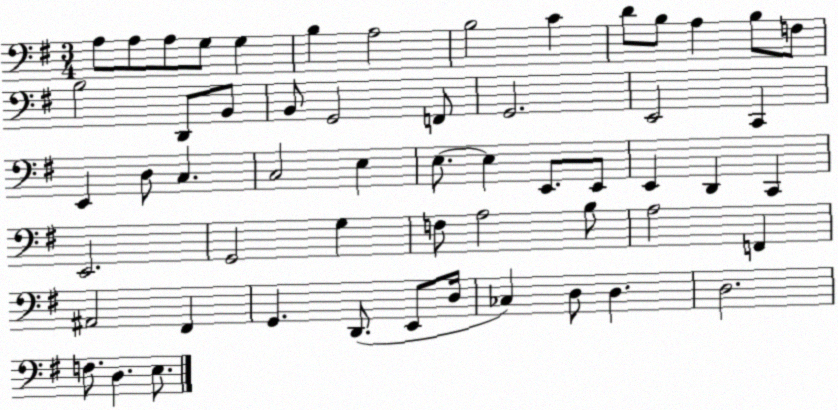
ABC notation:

X:1
T:
M:3/4
L:1/8
K:G clef=bass
A, A, A, G, G,2 | B,2 A,4 | B,4 C2 | D B, A,2 B, =F, |
B,4 D,, B,, | B,, G,,4 =F,, | G,,6 | E,,4 C,,2 |
E,,2 D, C,3 | C,4 E,2 | E,3/2- E,2 E,,3/2 E,, | E,,2 D,,2 C,,2 |
E,,6 | G,,4 G,2 | =F, A,4 B, | A,4 =F,,2 |
^A,,4 F,,2 | G,,3 (D,,3/2 E,, D,/2 | _C,2) D, D,3 | D,6 |
=F,3/2 D,3 E,3/2 |]